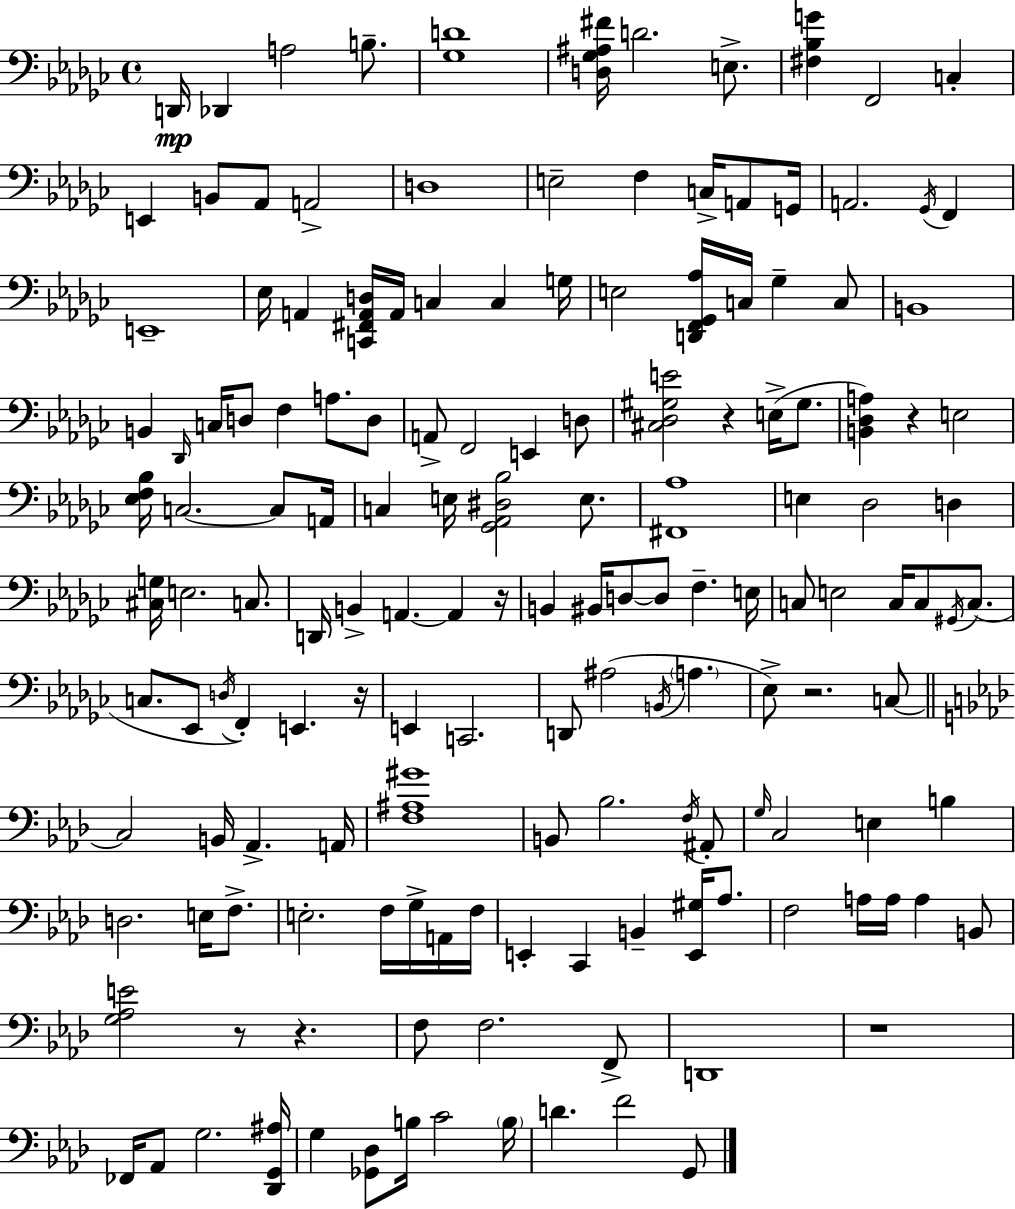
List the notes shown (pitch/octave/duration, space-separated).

D2/s Db2/q A3/h B3/e. [Gb3,D4]/w [D3,Gb3,A#3,F#4]/s D4/h. E3/e. [F#3,Bb3,G4]/q F2/h C3/q E2/q B2/e Ab2/e A2/h D3/w E3/h F3/q C3/s A2/e G2/s A2/h. {Gb2/s} F2/q E2/w Eb3/s A2/q [C2,F#2,A2,D3]/s A2/s C3/q C3/q G3/s E3/h [D2,F2,Gb2,Ab3]/s C3/s Gb3/q C3/e B2/w B2/q {Db2/s} C3/s D3/e F3/q A3/e. D3/e A2/e F2/h E2/q D3/e [C#3,Db3,G#3,E4]/h R/q E3/s G#3/e. [B2,Db3,A3]/q R/q E3/h [Eb3,F3,Bb3]/s C3/h. C3/e A2/s C3/q E3/s [Gb2,Ab2,D#3,Bb3]/h E3/e. [F#2,Ab3]/w E3/q Db3/h D3/q [C#3,G3]/s E3/h. C3/e. D2/s B2/q A2/q. A2/q R/s B2/q B#2/s D3/e D3/e F3/q. E3/s C3/e E3/h C3/s C3/e {G#2/s} C3/e. C3/e. Eb2/e {D3/s} F2/q E2/q. R/s E2/q C2/h. D2/e A#3/h {B2/s} A3/q. Eb3/e R/h. C3/e C3/h B2/s Ab2/q. A2/s [F3,A#3,G#4]/w B2/e Bb3/h. {F3/s} A#2/e {G3/s} C3/h E3/q B3/q D3/h. E3/s F3/e. E3/h. F3/s G3/s A2/s F3/s E2/q C2/q B2/q [E2,G#3]/s Ab3/e. F3/h A3/s A3/s A3/q B2/e [G3,Ab3,E4]/h R/e R/q. F3/e F3/h. F2/e D2/w R/w Fb2/s Ab2/e G3/h. [Db2,G2,A#3]/s G3/q [Gb2,Db3]/e B3/s C4/h B3/s D4/q. F4/h G2/e